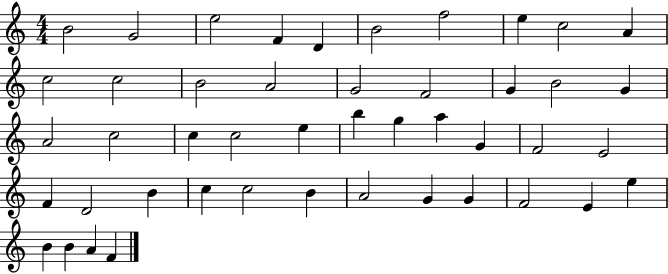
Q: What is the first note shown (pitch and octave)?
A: B4